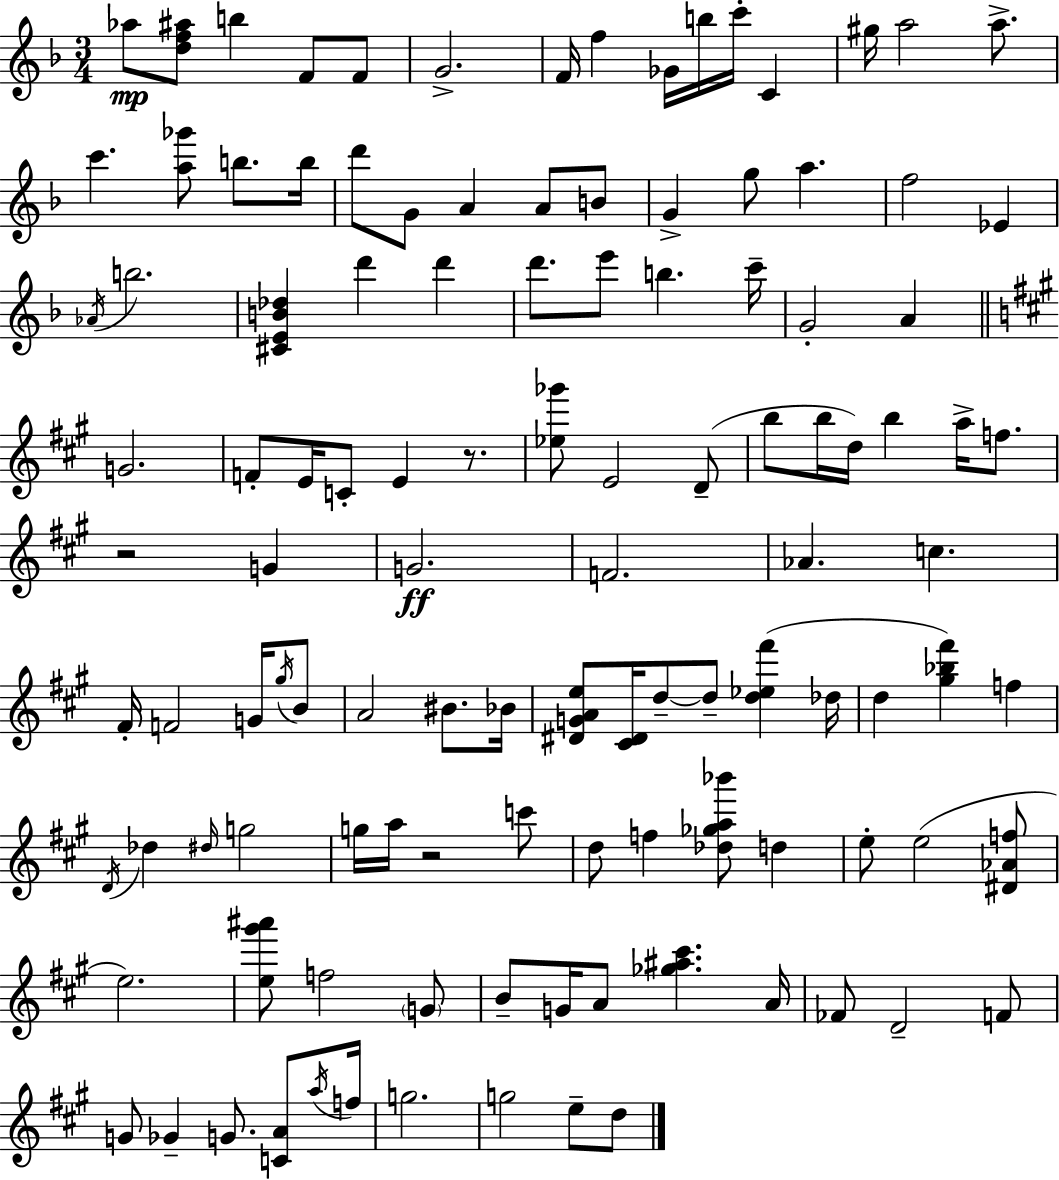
{
  \clef treble
  \numericTimeSignature
  \time 3/4
  \key d \minor
  aes''8\mp <d'' f'' ais''>8 b''4 f'8 f'8 | g'2.-> | f'16 f''4 ges'16 b''16 c'''16-. c'4 | gis''16 a''2 a''8.-> | \break c'''4. <a'' ges'''>8 b''8. b''16 | d'''8 g'8 a'4 a'8 b'8 | g'4-> g''8 a''4. | f''2 ees'4 | \break \acciaccatura { aes'16 } b''2. | <cis' e' b' des''>4 d'''4 d'''4 | d'''8. e'''8 b''4. c'''16-- | g'2-. a'4 | \break \bar "||" \break \key a \major g'2. | f'8-. e'16 c'8-. e'4 r8. | <ees'' ges'''>8 e'2 d'8--( | b''8 b''16 d''16) b''4 a''16-> f''8. | \break r2 g'4 | g'2.\ff | f'2. | aes'4. c''4. | \break fis'16-. f'2 g'16 \acciaccatura { gis''16 } b'8 | a'2 bis'8. bes'16 | <dis' g' a' e''>8 <cis' dis'>16 d''8--~ d''8-- <d'' ees'' fis'''>4( des''16 | d''4 <gis'' bes'' fis'''>4) f''4 | \break \acciaccatura { d'16 } des''4 \grace { dis''16 } g''2 | g''16 a''16 r2 c'''8 | d''8 f''4 <des'' ges'' a'' bes'''>8 d''4 | e''8-. e''2( <dis' aes' f''>8 | \break e''2.) | <e'' gis''' ais'''>8 f''2 \parenthesize g'8 | b'8-- g'16 a'8 <ges'' ais'' cis'''>4. a'16 | fes'8 d'2-- f'8 | \break g'8 ges'4-- g'8. <c' a'>8 \acciaccatura { a''16 } f''16 | g''2. | g''2 e''8-- d''8 | \bar "|."
}